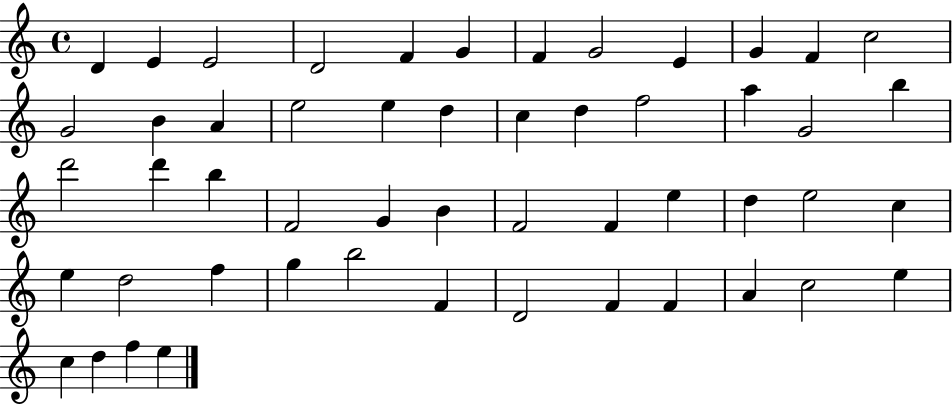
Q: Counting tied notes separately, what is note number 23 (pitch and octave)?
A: G4